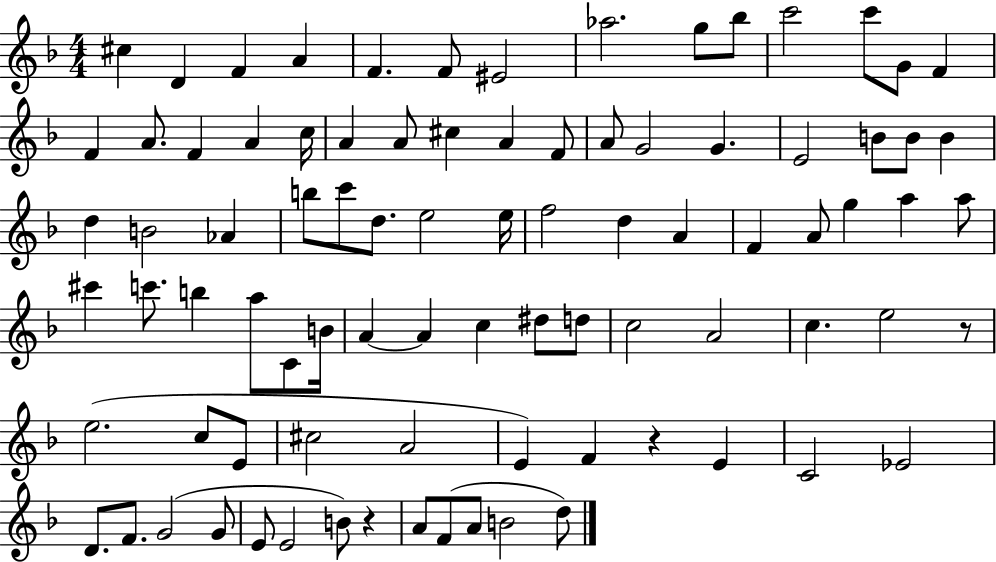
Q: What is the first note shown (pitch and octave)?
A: C#5